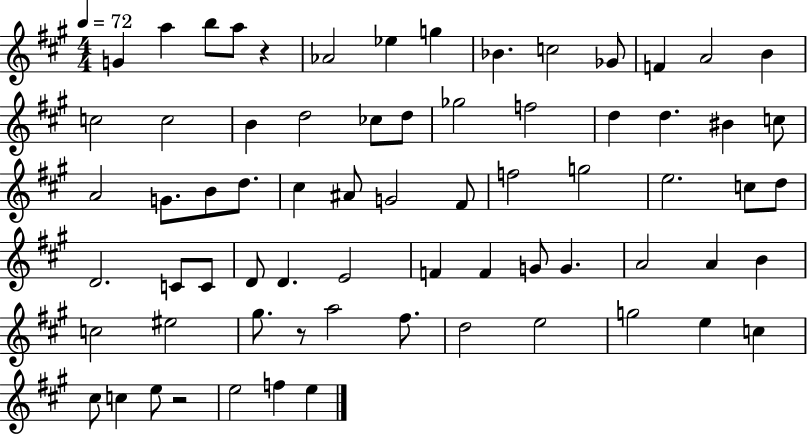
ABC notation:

X:1
T:
M:4/4
L:1/8
Q:1/4=72
K:A
=G2 a2 b a z2 | _A4 _e2 =g2 | _B3 =c4 _G | =F2 A4 B2 |
=c4 =c4 | B2 d4 _c d | _g4 =f4 | d2 d3 ^B2 =c |
A4 =G3/2 B d3/2 | c2 ^A =G4 F | =f4 =g4 | e6 =c d |
D6 =C =C | D D3 E4 | =F2 =F2 =G =G3 | A4 A2 B2 |
=c4 ^e4 | g3/2 z a4 f3/2 | d4 e4 | =g4 e2 =c2 |
c =c2 e z4 | e4 =f2 e2 |]